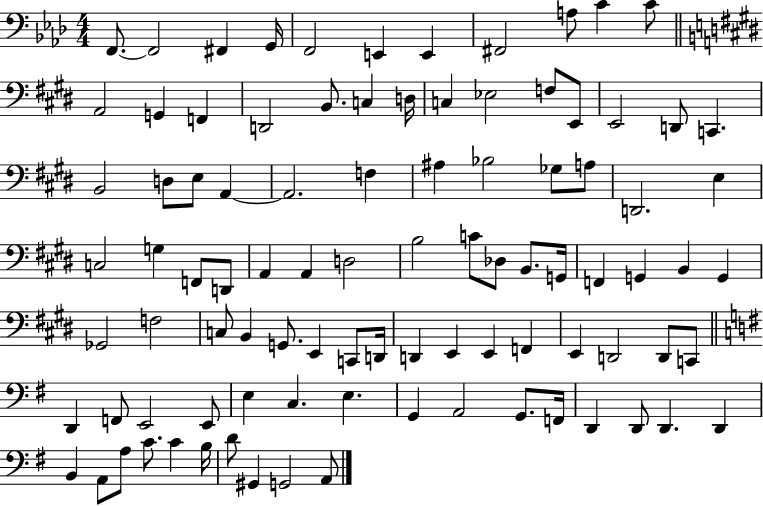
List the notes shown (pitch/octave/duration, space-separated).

F2/e. F2/h F#2/q G2/s F2/h E2/q E2/q F#2/h A3/e C4/q C4/e A2/h G2/q F2/q D2/h B2/e. C3/q D3/s C3/q Eb3/h F3/e E2/e E2/h D2/e C2/q. B2/h D3/e E3/e A2/q A2/h. F3/q A#3/q Bb3/h Gb3/e A3/e D2/h. E3/q C3/h G3/q F2/e D2/e A2/q A2/q D3/h B3/h C4/e Db3/e B2/e. G2/s F2/q G2/q B2/q G2/q Gb2/h F3/h C3/e B2/q G2/e. E2/q C2/e D2/s D2/q E2/q E2/q F2/q E2/q D2/h D2/e C2/e D2/q F2/e E2/h E2/e E3/q C3/q. E3/q. G2/q A2/h G2/e. F2/s D2/q D2/e D2/q. D2/q B2/q A2/e A3/e C4/e. C4/q B3/s D4/e G#2/q G2/h A2/e